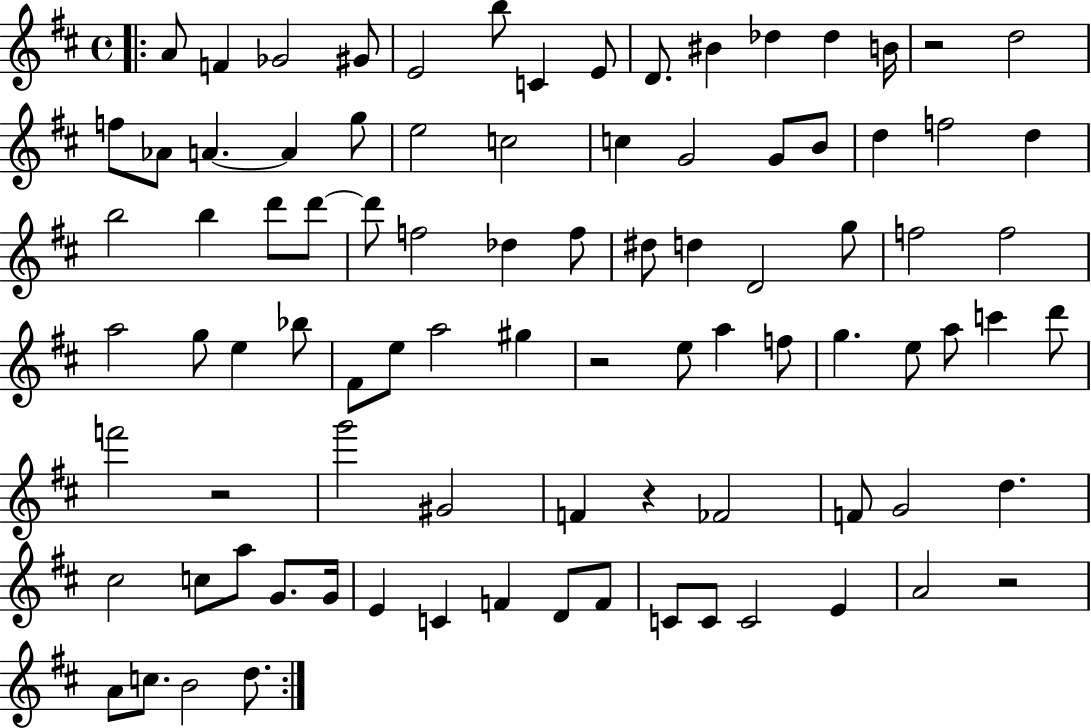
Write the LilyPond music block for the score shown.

{
  \clef treble
  \time 4/4
  \defaultTimeSignature
  \key d \major
  \repeat volta 2 { \bar ".|:" a'8 f'4 ges'2 gis'8 | e'2 b''8 c'4 e'8 | d'8. bis'4 des''4 des''4 b'16 | r2 d''2 | \break f''8 aes'8 a'4.~ a'4 g''8 | e''2 c''2 | c''4 g'2 g'8 b'8 | d''4 f''2 d''4 | \break b''2 b''4 d'''8 d'''8~ | d'''8 f''2 des''4 f''8 | dis''8 d''4 d'2 g''8 | f''2 f''2 | \break a''2 g''8 e''4 bes''8 | fis'8 e''8 a''2 gis''4 | r2 e''8 a''4 f''8 | g''4. e''8 a''8 c'''4 d'''8 | \break f'''2 r2 | g'''2 gis'2 | f'4 r4 fes'2 | f'8 g'2 d''4. | \break cis''2 c''8 a''8 g'8. g'16 | e'4 c'4 f'4 d'8 f'8 | c'8 c'8 c'2 e'4 | a'2 r2 | \break a'8 c''8. b'2 d''8. | }
}